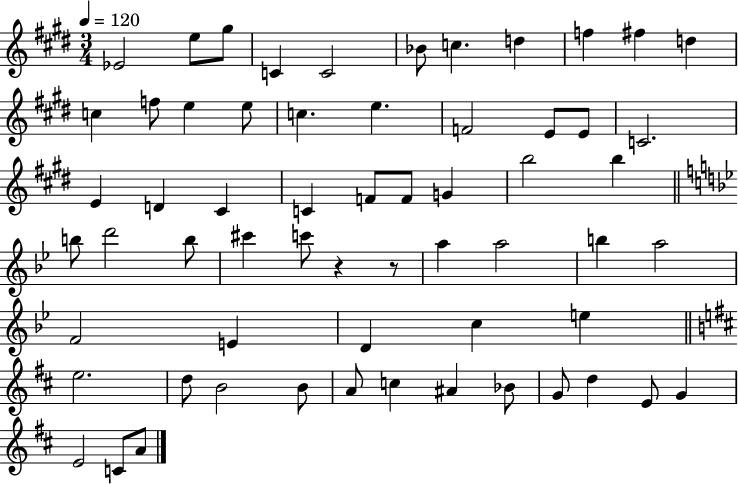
{
  \clef treble
  \numericTimeSignature
  \time 3/4
  \key e \major
  \tempo 4 = 120
  ees'2 e''8 gis''8 | c'4 c'2 | bes'8 c''4. d''4 | f''4 fis''4 d''4 | \break c''4 f''8 e''4 e''8 | c''4. e''4. | f'2 e'8 e'8 | c'2. | \break e'4 d'4 cis'4 | c'4 f'8 f'8 g'4 | b''2 b''4 | \bar "||" \break \key g \minor b''8 d'''2 b''8 | cis'''4 c'''8 r4 r8 | a''4 a''2 | b''4 a''2 | \break f'2 e'4 | d'4 c''4 e''4 | \bar "||" \break \key d \major e''2. | d''8 b'2 b'8 | a'8 c''4 ais'4 bes'8 | g'8 d''4 e'8 g'4 | \break e'2 c'8 a'8 | \bar "|."
}